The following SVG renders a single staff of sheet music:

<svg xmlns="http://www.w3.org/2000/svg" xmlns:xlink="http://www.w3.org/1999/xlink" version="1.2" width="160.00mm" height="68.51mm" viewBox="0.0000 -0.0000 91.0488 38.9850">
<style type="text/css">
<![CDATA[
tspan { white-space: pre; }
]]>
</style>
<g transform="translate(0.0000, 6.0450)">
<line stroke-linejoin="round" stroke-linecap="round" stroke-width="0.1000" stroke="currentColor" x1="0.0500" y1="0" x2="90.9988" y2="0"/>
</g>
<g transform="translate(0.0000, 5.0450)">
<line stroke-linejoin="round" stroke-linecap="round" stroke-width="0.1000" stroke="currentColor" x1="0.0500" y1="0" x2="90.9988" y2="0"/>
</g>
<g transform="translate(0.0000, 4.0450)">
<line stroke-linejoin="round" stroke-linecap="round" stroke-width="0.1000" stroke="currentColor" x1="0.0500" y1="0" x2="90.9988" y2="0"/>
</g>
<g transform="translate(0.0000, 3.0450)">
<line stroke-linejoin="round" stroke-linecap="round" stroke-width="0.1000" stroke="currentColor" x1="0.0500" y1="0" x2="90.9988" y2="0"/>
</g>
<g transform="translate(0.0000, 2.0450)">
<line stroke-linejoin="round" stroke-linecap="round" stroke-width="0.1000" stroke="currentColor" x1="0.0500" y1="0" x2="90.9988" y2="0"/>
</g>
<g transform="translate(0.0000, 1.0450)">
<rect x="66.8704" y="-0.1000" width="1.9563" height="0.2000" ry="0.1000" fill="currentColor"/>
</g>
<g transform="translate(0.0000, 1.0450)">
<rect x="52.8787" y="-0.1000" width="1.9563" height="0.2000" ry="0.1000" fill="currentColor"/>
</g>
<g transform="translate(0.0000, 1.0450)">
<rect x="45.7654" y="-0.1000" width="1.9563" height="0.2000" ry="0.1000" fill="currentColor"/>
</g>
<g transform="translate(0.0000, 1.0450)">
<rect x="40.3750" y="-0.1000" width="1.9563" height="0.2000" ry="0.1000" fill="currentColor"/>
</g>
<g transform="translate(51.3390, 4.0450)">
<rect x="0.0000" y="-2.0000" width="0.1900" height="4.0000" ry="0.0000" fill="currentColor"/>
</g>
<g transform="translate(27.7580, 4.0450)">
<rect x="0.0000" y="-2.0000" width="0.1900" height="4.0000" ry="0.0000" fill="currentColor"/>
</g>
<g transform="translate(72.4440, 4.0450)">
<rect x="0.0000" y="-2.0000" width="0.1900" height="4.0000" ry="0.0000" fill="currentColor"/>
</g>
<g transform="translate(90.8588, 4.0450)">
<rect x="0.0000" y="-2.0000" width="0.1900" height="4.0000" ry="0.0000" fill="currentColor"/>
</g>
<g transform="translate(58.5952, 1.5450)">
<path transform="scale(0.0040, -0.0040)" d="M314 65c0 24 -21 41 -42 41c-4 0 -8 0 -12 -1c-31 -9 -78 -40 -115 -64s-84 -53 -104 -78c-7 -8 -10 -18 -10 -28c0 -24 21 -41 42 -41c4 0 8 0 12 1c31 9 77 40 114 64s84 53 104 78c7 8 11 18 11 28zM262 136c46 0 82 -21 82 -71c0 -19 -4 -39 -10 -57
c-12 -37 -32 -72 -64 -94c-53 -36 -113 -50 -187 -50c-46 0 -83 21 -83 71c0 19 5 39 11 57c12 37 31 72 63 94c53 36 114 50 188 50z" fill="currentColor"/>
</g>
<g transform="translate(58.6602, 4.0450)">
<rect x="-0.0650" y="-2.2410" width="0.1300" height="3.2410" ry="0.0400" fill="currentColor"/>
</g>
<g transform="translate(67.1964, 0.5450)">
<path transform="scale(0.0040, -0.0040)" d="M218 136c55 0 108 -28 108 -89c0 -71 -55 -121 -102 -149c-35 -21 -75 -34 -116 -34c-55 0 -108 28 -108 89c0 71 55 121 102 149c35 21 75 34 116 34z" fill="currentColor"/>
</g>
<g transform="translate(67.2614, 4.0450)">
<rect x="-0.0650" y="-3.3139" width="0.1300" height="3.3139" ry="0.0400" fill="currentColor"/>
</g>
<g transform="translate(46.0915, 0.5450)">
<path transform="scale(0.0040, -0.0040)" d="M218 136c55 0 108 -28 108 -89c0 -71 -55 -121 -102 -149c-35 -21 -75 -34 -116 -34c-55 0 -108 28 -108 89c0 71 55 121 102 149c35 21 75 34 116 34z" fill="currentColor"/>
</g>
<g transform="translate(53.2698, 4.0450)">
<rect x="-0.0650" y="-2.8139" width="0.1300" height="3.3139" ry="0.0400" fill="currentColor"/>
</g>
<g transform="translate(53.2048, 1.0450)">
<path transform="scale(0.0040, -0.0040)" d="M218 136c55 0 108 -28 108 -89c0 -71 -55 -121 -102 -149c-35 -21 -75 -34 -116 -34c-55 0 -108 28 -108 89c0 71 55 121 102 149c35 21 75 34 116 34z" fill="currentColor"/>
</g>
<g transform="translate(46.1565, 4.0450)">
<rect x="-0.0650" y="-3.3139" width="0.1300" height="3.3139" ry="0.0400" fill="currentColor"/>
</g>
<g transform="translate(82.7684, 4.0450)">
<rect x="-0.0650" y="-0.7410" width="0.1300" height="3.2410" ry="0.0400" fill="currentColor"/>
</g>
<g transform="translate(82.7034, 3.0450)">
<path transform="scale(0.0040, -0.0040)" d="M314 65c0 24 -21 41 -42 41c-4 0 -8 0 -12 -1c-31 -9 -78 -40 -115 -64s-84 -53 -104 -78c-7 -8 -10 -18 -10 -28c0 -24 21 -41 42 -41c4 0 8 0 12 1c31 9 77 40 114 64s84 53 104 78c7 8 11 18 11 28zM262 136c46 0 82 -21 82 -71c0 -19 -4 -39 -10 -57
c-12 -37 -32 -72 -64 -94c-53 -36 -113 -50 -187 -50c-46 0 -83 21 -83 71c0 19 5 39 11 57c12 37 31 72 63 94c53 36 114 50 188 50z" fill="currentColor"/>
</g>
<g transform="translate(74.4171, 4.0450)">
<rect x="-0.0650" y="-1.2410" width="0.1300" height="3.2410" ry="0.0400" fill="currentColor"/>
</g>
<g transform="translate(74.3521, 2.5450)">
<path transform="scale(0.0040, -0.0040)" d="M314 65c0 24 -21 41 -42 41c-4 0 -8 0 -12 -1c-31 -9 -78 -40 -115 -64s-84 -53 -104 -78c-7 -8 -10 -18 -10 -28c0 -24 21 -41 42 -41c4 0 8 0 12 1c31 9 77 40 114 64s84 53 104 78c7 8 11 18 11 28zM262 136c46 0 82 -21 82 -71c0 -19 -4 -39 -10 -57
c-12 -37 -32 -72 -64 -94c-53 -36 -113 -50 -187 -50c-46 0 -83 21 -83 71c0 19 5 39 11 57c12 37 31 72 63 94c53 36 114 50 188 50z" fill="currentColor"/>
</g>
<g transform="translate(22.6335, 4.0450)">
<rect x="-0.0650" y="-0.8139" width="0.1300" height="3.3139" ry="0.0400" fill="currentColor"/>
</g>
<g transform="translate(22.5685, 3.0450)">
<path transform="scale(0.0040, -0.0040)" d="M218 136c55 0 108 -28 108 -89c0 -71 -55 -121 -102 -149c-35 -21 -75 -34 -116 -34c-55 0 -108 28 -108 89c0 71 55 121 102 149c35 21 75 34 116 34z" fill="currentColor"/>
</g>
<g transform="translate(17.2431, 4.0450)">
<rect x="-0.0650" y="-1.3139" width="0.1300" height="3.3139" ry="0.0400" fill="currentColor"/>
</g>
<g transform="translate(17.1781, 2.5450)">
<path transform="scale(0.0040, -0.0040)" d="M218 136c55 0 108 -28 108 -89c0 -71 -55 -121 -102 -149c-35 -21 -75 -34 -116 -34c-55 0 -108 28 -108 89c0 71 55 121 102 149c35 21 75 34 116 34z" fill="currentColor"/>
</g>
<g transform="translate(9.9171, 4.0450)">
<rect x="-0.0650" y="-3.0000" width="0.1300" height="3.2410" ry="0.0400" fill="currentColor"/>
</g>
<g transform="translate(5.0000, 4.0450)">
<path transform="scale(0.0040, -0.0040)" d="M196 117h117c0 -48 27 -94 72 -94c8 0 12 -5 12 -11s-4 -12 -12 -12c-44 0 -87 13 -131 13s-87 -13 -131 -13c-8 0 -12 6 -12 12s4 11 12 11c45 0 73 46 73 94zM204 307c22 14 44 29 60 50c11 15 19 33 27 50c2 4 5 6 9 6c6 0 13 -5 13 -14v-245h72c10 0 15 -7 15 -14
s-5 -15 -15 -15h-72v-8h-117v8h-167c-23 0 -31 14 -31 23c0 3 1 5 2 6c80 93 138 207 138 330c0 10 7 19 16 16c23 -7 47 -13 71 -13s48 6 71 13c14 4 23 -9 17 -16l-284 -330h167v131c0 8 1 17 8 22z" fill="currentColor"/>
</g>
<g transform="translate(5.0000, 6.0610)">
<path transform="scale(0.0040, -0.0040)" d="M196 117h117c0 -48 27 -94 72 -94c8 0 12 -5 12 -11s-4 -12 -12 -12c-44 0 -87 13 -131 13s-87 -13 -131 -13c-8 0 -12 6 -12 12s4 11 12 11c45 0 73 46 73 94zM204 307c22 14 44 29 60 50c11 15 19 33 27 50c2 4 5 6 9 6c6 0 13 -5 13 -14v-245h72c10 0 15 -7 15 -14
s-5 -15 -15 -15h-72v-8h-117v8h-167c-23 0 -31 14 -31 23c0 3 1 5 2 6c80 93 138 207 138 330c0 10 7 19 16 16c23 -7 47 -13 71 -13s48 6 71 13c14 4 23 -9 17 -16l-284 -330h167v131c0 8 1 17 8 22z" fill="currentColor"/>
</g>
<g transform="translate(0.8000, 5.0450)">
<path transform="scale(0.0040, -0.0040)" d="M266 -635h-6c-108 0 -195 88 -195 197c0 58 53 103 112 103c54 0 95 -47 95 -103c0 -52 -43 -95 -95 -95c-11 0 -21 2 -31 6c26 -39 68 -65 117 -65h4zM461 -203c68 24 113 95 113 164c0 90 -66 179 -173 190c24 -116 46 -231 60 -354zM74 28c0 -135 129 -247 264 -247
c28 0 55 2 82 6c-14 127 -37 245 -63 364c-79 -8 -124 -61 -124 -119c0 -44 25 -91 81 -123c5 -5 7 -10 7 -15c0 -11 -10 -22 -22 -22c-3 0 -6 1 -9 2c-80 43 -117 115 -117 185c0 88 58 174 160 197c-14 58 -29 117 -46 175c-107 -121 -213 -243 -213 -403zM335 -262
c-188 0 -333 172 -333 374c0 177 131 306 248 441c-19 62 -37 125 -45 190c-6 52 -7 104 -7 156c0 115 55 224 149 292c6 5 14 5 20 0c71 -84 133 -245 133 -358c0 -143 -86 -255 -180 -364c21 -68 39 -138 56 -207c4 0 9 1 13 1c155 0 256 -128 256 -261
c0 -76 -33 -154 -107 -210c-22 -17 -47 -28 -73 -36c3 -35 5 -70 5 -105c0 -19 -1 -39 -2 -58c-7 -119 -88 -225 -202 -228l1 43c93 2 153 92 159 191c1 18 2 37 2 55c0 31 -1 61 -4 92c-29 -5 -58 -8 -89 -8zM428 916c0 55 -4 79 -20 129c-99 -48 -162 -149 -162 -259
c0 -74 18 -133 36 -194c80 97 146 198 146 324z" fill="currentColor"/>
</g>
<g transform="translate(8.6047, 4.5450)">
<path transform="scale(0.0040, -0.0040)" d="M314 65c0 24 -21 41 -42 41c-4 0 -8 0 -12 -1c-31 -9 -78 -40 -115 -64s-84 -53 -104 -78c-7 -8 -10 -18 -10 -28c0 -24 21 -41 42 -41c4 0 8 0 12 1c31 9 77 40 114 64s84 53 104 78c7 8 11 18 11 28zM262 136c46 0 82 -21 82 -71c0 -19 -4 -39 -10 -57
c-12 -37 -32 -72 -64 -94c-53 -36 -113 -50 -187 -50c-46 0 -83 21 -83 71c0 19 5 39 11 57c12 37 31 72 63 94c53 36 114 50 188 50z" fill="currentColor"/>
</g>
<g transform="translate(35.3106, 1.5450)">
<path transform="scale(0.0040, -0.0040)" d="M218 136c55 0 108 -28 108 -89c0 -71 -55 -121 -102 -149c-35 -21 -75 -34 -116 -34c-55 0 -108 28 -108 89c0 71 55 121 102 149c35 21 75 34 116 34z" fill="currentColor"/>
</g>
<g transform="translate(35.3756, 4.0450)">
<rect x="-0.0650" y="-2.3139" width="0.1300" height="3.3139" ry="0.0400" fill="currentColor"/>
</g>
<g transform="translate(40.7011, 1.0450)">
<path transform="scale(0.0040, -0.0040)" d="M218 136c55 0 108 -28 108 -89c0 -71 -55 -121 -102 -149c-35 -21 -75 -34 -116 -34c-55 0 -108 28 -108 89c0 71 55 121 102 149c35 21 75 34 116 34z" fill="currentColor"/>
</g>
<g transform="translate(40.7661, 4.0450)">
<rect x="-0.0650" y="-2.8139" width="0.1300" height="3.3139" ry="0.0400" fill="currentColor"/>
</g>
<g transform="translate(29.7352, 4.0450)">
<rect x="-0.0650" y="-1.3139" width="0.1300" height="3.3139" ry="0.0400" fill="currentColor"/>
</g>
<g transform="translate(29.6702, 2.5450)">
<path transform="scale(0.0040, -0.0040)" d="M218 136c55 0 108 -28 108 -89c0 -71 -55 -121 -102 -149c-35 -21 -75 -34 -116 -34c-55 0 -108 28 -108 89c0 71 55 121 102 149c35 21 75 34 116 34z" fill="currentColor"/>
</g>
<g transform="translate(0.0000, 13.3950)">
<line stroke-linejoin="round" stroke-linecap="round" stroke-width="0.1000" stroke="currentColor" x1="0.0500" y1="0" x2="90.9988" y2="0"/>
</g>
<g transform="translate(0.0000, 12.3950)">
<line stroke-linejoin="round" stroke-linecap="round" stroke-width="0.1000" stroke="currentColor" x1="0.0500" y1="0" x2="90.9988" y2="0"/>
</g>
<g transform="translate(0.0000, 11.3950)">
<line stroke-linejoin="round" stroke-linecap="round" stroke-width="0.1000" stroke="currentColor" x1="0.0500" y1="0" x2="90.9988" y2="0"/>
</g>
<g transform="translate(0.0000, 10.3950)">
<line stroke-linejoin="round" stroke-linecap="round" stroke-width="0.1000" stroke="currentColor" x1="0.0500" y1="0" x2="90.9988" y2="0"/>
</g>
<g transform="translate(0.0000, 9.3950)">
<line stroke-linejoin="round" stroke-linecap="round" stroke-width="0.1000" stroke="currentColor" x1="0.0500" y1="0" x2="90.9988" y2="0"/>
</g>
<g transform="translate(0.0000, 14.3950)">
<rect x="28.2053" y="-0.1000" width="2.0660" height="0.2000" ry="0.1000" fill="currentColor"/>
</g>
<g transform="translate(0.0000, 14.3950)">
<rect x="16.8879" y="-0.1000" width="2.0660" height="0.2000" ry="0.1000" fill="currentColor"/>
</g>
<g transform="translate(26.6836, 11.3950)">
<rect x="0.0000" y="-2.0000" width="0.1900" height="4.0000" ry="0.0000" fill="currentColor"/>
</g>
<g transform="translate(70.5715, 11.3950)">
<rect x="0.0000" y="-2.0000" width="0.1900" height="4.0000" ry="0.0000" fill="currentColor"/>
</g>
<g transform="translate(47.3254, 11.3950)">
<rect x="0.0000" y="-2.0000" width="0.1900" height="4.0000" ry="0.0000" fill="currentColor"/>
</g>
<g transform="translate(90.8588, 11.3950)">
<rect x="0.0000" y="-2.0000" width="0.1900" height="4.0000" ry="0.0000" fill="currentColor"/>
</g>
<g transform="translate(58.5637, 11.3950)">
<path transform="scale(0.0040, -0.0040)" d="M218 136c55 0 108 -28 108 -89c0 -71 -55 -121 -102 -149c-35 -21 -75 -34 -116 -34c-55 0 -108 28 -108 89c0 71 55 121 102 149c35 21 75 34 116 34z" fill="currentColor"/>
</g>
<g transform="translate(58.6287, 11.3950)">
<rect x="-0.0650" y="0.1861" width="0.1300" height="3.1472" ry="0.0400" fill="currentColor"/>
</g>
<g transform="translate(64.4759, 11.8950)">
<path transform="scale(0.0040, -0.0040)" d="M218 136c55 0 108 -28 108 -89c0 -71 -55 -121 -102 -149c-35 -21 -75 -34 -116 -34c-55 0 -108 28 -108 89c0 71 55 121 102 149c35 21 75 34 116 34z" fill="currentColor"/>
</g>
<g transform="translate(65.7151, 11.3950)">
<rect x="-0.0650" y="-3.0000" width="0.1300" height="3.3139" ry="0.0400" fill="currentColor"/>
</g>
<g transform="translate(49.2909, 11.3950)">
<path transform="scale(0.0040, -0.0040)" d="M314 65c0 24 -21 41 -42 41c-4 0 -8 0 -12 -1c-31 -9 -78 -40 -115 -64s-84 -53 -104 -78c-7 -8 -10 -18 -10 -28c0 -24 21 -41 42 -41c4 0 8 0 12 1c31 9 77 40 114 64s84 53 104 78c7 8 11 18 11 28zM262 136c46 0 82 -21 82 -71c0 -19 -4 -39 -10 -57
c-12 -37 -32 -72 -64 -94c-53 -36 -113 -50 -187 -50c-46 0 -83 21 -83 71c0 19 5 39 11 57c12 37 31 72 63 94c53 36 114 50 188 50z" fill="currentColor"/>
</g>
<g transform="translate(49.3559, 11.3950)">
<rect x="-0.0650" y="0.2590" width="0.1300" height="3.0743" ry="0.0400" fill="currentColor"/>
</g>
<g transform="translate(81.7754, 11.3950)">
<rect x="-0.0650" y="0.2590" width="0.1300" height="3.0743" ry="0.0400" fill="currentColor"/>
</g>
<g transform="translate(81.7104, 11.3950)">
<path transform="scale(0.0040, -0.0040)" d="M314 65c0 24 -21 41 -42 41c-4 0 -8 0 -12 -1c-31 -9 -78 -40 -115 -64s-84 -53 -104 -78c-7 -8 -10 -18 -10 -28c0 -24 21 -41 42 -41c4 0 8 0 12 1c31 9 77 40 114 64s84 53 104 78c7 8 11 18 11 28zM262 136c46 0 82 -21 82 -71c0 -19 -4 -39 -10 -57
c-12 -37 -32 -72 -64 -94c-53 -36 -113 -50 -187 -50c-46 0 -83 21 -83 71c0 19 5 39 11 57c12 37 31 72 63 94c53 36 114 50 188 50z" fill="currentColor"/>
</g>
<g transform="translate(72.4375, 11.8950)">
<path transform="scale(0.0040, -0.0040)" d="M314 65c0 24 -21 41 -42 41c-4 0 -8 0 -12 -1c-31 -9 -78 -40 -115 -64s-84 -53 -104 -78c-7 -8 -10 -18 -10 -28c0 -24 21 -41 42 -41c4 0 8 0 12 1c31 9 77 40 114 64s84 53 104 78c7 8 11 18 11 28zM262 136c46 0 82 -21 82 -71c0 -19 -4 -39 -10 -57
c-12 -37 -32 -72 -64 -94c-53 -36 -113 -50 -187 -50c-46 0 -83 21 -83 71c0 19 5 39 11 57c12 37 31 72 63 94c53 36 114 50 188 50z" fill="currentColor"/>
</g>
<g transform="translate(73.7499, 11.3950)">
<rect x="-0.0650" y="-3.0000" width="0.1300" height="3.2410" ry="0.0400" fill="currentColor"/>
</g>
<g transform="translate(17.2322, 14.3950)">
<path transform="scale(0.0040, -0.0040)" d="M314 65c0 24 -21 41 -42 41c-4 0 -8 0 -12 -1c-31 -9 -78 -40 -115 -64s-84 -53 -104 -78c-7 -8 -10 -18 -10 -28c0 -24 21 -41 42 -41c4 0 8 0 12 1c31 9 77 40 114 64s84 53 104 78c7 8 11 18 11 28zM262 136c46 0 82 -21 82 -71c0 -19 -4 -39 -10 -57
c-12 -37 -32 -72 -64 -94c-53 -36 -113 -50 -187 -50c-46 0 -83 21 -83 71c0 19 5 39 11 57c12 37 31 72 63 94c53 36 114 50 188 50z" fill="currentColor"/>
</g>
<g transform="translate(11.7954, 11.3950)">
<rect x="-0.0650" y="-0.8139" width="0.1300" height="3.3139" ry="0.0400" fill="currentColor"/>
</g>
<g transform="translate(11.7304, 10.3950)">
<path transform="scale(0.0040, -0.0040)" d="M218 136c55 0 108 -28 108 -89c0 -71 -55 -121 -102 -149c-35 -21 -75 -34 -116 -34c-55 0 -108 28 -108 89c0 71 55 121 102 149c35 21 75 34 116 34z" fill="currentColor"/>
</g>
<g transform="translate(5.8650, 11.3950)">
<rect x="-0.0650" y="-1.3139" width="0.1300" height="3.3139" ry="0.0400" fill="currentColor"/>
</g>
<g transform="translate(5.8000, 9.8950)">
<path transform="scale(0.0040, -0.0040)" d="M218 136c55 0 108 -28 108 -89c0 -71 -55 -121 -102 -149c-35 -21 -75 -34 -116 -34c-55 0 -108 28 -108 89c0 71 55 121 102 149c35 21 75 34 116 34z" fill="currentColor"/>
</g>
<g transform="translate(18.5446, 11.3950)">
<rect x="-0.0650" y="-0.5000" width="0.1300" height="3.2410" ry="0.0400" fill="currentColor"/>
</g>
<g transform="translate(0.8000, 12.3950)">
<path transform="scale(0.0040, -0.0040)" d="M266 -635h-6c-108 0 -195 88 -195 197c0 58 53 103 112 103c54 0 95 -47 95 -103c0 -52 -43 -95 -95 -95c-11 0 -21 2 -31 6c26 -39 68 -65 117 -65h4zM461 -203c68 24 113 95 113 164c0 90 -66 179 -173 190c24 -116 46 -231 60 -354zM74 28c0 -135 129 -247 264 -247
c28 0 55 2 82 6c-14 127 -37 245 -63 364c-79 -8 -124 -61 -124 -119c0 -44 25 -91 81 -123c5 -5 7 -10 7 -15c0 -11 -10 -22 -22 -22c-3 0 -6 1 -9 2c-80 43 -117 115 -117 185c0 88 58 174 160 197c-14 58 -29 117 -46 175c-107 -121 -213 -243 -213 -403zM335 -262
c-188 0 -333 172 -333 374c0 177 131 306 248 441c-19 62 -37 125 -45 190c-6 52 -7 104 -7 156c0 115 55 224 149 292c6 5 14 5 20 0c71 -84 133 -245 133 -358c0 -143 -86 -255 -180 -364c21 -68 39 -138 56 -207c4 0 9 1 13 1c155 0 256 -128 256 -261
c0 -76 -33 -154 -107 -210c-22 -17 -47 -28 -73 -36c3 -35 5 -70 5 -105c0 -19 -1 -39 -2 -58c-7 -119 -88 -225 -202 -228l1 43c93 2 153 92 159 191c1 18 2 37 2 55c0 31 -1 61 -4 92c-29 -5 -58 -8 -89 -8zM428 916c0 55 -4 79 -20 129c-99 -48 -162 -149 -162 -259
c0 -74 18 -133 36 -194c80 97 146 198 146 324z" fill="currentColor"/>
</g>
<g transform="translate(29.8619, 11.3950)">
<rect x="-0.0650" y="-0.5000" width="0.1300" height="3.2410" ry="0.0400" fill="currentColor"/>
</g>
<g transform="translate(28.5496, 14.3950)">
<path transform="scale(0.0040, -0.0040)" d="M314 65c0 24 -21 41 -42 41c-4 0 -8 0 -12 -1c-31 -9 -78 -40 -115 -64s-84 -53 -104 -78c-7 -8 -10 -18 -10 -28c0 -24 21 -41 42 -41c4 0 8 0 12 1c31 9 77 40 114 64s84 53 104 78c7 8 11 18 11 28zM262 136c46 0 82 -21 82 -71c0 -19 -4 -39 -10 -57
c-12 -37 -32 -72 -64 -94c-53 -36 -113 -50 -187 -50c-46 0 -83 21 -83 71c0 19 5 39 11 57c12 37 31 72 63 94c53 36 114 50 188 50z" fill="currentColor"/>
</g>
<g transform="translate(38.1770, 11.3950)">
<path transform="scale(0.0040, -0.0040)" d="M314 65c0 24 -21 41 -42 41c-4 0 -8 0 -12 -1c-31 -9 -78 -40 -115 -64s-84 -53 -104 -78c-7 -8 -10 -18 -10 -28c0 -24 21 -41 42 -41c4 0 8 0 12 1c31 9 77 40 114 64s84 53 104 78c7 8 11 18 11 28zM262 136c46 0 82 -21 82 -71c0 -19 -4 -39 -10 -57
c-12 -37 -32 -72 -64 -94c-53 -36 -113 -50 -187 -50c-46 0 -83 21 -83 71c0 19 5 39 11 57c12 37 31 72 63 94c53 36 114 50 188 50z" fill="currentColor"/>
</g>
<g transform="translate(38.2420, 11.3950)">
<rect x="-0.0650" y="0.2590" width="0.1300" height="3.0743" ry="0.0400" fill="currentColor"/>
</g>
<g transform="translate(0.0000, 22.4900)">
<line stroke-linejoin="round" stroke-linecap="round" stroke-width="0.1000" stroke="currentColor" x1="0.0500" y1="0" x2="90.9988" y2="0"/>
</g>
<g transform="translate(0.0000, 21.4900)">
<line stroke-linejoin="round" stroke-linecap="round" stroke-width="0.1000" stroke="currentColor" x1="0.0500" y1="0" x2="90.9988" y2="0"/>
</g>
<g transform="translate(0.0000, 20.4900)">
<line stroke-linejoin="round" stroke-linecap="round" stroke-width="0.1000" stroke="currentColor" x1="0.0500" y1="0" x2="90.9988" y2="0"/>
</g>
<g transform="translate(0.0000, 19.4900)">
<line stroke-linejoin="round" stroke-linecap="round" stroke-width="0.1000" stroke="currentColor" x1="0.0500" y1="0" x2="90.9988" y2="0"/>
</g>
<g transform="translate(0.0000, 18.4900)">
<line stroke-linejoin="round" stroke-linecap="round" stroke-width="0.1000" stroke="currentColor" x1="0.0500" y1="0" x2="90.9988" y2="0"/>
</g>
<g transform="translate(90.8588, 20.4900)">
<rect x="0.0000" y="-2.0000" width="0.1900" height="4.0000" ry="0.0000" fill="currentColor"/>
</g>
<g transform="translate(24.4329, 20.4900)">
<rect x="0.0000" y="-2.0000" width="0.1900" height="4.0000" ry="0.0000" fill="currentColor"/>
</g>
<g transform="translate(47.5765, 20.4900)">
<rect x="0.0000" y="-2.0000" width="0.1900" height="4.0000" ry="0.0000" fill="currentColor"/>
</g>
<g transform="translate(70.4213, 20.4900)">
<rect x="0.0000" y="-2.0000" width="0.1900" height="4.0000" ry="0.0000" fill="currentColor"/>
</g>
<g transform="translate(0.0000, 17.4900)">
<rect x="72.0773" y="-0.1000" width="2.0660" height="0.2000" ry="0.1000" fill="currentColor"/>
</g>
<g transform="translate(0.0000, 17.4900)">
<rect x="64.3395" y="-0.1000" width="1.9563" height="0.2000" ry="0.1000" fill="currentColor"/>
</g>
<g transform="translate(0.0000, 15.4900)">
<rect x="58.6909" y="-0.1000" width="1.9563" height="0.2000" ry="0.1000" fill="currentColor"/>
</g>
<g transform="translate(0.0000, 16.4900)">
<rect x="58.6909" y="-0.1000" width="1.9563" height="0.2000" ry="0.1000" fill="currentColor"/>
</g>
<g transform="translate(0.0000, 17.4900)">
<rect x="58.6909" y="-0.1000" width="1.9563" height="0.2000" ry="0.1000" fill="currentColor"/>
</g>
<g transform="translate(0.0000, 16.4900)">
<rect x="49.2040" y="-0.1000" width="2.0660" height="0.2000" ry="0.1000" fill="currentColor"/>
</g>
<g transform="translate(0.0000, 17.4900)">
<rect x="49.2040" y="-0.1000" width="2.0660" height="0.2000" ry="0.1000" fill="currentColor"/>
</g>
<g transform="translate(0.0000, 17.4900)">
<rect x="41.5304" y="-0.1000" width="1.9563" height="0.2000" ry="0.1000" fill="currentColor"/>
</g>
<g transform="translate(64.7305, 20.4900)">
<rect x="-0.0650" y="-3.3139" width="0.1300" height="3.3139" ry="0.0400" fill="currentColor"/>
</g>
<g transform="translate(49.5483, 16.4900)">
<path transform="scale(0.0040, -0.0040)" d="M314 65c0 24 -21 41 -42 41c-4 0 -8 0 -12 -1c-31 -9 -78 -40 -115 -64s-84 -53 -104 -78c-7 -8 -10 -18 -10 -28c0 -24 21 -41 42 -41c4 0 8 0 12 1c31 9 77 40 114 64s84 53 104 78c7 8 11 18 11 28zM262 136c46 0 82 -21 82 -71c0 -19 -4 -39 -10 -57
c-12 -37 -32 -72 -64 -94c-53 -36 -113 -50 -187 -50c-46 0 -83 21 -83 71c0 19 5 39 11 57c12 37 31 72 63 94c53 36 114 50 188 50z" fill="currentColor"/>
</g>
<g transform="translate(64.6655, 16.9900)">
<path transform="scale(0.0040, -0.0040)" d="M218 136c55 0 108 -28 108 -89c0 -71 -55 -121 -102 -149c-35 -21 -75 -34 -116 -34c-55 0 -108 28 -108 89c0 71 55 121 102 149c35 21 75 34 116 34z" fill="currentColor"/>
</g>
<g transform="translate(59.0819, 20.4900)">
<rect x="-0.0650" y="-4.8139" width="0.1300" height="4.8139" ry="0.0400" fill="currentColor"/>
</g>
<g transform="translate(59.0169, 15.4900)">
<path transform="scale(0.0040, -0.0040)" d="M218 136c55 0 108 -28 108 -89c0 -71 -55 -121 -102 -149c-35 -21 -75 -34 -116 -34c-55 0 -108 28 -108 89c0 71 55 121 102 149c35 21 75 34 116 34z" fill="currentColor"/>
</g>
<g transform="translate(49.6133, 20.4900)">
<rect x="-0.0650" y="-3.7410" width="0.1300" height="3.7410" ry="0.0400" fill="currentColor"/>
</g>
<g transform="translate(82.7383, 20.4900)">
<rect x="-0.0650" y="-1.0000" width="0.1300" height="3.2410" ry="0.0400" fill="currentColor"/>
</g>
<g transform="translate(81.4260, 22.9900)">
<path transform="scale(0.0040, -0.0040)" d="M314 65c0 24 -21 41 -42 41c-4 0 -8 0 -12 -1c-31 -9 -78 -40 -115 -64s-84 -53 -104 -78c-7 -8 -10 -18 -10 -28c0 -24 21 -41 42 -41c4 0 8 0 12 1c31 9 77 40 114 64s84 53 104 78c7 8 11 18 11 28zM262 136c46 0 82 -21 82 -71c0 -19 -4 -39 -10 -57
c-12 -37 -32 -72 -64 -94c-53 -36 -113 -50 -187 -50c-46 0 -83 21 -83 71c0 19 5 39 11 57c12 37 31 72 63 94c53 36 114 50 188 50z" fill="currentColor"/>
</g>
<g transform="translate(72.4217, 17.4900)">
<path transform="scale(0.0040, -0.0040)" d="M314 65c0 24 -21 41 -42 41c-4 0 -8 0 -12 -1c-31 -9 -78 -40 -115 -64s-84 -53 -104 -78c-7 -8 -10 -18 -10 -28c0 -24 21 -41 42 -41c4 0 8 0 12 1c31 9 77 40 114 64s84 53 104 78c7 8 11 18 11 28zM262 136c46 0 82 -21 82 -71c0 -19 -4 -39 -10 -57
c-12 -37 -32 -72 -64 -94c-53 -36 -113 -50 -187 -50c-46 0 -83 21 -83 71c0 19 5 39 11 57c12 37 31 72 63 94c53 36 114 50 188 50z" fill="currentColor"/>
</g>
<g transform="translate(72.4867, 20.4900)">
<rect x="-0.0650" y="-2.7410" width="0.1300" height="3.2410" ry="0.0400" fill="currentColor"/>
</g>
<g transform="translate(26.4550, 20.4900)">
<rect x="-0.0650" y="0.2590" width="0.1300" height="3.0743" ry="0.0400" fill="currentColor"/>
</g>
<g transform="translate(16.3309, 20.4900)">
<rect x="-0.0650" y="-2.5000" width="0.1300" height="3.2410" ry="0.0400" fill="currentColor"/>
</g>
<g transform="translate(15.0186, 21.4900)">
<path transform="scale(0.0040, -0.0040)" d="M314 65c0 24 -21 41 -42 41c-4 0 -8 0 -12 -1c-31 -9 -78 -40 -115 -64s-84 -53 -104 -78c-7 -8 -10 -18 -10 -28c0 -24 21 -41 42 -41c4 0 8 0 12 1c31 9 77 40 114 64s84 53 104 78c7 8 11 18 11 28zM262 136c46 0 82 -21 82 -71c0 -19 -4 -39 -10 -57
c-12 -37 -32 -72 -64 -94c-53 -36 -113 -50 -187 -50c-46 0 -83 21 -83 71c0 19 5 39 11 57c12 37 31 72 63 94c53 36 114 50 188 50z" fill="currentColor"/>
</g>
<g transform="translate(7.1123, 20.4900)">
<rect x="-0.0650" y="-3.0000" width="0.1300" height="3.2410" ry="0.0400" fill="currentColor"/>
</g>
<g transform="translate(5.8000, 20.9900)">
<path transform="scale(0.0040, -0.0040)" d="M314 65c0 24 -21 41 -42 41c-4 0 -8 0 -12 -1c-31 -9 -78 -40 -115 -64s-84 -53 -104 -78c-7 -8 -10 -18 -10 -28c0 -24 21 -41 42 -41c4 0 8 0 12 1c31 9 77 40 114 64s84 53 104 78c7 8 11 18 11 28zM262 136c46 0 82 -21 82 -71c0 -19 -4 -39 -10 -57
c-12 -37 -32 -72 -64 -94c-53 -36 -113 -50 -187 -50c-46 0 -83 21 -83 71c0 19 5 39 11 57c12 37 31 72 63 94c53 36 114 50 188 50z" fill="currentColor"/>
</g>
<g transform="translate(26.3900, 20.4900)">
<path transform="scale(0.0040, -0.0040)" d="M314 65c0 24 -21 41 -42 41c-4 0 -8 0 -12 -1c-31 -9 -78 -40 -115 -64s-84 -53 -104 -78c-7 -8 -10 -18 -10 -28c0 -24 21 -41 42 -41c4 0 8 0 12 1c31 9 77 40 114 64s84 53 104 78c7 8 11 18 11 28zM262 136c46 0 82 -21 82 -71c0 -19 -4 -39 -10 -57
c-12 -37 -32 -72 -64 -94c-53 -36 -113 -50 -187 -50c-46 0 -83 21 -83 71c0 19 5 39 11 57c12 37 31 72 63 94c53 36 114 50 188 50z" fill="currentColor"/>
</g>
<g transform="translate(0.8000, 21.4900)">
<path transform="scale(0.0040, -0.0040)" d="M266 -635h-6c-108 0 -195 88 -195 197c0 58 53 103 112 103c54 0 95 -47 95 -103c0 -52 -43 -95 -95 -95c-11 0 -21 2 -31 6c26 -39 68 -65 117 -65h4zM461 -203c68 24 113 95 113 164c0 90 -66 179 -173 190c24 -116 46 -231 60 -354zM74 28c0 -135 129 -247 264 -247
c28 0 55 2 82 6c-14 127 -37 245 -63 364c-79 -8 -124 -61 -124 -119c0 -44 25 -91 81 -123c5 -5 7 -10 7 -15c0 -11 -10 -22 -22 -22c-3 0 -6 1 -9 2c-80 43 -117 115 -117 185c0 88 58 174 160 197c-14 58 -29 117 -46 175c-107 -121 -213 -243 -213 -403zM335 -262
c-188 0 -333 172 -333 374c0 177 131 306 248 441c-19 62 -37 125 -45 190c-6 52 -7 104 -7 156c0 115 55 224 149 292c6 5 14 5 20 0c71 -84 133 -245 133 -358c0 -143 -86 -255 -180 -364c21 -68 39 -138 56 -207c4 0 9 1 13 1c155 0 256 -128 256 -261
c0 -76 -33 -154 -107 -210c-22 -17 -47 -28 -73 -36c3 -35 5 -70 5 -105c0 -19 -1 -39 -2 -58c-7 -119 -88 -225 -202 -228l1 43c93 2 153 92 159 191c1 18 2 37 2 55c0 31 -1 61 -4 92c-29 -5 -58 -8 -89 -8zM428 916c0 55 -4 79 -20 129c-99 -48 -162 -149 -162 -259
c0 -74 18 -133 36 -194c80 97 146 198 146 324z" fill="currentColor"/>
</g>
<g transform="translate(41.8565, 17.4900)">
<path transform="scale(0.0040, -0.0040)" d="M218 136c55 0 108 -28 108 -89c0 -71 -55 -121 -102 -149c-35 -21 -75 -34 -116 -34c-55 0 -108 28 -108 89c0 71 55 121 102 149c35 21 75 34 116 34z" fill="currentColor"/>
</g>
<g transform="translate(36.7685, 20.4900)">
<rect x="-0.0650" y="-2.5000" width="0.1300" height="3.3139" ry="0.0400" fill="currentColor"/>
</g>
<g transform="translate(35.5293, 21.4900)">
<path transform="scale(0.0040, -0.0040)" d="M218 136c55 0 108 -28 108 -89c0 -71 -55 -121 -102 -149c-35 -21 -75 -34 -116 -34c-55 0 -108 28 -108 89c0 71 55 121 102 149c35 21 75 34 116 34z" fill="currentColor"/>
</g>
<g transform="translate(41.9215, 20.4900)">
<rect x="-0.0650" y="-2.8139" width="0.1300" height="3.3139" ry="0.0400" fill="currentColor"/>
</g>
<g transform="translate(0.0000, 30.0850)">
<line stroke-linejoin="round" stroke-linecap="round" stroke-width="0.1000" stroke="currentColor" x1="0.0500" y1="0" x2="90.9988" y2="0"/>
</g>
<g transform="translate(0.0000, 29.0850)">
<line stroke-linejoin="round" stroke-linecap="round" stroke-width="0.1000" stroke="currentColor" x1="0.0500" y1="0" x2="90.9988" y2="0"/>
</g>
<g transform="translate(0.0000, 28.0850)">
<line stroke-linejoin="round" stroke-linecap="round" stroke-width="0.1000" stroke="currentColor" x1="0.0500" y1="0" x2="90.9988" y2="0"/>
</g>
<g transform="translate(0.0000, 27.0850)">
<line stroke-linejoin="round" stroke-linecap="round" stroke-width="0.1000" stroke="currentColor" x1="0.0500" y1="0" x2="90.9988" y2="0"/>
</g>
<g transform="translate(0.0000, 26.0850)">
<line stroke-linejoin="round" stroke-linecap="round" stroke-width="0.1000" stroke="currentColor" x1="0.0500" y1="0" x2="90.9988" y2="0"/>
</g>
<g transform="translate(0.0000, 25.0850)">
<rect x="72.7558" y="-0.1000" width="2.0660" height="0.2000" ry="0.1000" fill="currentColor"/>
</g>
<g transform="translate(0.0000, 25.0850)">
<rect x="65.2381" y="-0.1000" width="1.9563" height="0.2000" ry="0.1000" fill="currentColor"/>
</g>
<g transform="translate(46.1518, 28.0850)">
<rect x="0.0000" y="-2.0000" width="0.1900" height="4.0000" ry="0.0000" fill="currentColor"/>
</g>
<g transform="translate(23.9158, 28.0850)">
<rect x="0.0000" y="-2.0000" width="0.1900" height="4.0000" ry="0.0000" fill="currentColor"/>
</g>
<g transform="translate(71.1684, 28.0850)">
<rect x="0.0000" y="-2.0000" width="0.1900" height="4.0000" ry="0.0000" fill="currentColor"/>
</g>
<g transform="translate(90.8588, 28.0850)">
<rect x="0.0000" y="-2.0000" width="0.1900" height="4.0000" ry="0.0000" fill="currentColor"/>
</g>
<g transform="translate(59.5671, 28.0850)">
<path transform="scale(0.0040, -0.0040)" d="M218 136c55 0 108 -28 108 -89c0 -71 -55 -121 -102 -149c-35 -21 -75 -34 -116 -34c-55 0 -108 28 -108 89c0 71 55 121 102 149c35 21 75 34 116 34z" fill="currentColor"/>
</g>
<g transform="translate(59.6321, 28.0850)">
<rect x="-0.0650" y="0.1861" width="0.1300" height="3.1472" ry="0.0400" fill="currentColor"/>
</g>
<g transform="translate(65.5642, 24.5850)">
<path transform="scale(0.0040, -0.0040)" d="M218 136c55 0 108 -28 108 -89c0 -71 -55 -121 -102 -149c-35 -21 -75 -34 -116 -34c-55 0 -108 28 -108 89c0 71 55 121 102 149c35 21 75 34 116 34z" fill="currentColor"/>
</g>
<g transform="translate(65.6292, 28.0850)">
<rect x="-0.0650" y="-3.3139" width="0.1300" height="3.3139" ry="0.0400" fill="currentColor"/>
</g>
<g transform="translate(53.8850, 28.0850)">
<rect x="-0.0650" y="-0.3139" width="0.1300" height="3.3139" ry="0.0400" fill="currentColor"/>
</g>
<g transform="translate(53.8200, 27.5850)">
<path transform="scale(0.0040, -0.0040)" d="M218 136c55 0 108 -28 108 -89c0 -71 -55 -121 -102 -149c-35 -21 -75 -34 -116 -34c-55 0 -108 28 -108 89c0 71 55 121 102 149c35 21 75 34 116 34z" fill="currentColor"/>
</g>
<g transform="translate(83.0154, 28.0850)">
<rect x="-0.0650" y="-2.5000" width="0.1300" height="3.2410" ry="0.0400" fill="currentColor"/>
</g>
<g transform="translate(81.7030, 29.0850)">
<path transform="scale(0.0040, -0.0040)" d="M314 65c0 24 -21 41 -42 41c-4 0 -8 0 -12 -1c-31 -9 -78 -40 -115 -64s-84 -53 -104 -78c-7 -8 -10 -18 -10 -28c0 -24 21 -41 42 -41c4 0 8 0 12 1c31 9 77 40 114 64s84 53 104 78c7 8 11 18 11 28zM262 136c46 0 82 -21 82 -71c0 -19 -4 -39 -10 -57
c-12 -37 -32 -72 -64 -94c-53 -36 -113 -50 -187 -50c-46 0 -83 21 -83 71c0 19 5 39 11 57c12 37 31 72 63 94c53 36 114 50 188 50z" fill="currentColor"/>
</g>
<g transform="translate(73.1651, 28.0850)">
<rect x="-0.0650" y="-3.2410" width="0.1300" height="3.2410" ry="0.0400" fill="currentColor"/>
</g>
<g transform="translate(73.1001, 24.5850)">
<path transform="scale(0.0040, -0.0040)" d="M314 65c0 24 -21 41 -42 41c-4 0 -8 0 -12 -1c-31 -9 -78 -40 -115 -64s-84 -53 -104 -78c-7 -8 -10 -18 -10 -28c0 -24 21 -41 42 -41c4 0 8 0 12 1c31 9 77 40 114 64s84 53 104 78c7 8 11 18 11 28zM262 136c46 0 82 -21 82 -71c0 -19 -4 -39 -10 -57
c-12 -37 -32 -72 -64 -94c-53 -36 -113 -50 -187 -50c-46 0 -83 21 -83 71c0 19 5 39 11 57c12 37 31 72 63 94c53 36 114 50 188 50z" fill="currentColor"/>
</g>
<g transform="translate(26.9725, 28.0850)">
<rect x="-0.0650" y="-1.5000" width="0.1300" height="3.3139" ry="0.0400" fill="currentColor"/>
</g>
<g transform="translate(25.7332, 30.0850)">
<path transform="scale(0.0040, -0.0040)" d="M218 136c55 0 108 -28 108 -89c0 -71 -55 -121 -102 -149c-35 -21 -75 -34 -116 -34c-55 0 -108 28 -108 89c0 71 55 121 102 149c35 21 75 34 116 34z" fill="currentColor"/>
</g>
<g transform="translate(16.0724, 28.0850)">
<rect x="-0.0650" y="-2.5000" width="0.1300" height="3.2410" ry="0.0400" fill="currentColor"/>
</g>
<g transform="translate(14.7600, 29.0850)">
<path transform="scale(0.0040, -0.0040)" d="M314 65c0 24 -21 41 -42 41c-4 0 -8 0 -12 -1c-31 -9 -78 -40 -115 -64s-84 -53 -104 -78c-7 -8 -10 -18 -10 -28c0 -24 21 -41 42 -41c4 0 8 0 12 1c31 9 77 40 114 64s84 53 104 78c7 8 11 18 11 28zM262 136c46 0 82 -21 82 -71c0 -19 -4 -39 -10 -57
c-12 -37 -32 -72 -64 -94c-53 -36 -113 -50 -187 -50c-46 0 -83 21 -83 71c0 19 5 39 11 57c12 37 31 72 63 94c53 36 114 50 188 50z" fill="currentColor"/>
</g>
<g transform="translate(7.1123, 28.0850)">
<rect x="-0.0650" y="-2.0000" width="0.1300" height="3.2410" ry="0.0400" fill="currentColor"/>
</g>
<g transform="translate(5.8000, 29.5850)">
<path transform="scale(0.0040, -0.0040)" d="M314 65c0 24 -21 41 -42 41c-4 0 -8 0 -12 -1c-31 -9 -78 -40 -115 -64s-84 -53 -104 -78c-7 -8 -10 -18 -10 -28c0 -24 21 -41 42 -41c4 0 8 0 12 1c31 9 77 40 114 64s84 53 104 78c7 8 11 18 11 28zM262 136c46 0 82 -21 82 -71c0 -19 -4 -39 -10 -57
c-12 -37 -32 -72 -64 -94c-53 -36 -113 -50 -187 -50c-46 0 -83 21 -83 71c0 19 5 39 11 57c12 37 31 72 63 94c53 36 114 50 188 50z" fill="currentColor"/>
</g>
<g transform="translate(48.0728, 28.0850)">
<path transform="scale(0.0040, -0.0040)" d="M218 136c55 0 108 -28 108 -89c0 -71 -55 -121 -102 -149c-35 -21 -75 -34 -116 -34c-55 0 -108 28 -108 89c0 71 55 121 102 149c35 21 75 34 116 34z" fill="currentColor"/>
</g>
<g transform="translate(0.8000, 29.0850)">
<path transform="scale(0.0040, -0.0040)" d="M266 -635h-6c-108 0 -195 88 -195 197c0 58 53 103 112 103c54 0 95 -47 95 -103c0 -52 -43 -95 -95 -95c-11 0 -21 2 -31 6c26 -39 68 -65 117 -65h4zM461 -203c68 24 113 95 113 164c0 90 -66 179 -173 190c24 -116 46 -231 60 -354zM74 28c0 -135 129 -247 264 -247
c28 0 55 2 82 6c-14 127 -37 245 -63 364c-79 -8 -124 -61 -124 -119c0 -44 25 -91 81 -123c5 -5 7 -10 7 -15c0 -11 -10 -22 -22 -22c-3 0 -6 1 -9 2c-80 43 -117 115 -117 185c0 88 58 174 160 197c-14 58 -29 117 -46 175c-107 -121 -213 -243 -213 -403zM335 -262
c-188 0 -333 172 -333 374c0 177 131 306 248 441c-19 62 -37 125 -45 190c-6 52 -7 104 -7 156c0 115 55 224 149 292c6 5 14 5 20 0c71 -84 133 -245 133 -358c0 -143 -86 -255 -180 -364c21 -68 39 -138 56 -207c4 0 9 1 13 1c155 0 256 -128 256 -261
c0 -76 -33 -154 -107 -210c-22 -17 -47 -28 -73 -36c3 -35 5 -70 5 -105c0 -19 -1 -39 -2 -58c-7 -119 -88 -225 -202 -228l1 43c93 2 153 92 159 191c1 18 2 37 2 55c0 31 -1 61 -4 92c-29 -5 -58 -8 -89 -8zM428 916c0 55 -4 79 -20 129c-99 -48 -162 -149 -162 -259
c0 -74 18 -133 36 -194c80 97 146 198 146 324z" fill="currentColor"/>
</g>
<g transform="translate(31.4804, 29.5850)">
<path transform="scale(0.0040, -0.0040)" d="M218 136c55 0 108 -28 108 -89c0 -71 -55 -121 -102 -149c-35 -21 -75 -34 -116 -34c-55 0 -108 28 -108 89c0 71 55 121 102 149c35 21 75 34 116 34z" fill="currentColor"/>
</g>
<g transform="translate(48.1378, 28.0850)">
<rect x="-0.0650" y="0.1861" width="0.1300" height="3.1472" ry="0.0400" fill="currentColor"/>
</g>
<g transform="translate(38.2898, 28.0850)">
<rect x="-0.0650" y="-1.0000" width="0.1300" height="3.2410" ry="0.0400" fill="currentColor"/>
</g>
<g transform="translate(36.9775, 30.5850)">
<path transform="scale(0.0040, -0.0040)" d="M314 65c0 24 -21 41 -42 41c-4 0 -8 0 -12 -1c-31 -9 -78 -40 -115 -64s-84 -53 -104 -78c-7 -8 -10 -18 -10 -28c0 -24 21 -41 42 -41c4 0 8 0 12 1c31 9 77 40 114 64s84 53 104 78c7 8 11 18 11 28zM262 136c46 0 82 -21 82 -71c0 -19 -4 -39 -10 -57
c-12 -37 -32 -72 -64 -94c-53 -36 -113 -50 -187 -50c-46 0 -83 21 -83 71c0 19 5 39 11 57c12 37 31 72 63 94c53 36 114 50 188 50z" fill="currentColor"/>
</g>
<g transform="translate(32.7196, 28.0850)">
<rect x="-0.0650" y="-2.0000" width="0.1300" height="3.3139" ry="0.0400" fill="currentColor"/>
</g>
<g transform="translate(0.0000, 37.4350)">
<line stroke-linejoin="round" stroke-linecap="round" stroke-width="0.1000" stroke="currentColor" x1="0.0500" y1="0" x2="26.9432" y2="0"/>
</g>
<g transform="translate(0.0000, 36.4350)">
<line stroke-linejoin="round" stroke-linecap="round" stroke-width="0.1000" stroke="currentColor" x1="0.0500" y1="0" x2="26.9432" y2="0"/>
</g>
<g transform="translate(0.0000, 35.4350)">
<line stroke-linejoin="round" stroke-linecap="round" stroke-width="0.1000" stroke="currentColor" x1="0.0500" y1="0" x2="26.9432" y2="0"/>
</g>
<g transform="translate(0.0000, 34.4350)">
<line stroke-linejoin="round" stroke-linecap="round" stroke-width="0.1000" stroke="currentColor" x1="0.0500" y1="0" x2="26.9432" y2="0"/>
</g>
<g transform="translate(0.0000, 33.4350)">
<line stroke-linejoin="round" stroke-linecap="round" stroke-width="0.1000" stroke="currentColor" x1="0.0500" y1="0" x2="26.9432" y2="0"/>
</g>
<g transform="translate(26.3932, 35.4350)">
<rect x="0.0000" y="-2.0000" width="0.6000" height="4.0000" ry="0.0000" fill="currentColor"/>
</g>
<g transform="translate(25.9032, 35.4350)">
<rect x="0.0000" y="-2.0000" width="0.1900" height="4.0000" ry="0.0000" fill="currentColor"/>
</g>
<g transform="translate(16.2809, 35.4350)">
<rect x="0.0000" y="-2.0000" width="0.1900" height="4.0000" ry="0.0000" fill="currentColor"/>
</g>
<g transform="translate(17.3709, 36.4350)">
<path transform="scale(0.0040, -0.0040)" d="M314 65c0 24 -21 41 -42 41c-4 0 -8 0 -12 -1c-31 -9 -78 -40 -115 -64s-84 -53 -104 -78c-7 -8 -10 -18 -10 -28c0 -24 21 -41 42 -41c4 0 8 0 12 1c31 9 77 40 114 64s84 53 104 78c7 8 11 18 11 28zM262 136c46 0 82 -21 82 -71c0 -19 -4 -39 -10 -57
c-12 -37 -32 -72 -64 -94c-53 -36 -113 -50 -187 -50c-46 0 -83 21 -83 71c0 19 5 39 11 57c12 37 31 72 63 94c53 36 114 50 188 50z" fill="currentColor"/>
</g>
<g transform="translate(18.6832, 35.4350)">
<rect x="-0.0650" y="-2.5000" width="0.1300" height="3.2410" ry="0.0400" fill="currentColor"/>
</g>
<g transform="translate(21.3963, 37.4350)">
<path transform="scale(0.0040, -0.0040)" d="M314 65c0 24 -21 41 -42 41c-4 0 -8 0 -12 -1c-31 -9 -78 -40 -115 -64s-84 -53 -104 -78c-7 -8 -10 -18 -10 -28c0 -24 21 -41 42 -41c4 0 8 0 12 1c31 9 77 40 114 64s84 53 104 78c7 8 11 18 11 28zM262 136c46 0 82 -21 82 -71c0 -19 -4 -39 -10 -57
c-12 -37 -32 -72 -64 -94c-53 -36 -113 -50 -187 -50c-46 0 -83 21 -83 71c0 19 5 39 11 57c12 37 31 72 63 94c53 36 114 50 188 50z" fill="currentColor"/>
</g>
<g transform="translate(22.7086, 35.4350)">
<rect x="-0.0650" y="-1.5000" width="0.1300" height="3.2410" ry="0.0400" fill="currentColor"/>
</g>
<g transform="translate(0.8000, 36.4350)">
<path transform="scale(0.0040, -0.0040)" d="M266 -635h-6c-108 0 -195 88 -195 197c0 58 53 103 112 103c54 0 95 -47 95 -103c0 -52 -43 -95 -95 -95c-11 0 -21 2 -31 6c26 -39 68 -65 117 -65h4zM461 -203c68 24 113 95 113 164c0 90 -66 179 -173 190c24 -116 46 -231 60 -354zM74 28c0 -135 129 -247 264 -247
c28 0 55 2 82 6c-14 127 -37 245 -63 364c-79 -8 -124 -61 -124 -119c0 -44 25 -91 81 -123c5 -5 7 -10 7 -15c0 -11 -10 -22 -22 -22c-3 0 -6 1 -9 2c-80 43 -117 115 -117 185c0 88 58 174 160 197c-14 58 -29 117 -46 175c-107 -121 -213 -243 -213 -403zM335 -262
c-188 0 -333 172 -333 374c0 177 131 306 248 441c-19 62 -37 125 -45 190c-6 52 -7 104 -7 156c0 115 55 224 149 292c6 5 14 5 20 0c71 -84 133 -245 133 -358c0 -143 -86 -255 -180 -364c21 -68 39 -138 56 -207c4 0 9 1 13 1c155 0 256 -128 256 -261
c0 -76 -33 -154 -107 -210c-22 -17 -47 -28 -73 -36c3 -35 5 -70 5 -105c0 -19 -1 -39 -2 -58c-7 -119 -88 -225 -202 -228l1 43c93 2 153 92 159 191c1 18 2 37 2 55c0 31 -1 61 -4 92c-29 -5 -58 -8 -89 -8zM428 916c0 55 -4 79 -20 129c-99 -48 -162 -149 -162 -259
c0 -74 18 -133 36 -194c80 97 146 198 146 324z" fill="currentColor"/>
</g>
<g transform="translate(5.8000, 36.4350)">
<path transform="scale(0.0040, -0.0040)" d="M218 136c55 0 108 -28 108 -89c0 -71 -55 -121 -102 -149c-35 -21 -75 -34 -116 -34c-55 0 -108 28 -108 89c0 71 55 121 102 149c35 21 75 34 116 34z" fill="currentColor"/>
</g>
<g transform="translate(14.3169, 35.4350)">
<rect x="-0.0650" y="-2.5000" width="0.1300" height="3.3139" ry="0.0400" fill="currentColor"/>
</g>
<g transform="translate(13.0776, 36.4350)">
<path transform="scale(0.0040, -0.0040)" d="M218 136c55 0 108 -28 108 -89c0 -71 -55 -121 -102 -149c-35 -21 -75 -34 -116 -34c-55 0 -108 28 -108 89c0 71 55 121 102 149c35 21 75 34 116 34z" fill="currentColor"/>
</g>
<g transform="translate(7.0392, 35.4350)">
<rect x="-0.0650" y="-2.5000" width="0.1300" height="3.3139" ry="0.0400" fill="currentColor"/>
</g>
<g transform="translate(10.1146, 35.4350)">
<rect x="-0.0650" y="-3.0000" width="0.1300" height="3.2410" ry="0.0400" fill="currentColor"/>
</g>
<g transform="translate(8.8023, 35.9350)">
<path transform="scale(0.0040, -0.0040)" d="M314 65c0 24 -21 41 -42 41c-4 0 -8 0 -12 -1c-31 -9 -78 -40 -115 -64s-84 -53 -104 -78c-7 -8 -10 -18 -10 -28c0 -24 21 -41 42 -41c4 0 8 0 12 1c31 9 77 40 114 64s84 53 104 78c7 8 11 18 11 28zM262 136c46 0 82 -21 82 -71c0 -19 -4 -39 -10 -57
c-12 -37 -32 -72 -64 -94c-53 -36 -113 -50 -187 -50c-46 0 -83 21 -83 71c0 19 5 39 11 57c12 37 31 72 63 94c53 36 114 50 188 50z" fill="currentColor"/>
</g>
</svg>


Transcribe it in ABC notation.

X:1
T:
M:4/4
L:1/8
K:C
A4 e2 d2 | e2 g2 a2 b2 | a2 g4 b2 | e4 d4 |
e2 d2 C4 | C4 B4 | B4 B2 A2 | A4 B4 |
A4 G4 | B4 G2 a2 | c'4 e'2 b2 | a4 D4 |
F4 G4 | E2 F2 D4 | B2 c2 B2 b2 | b4 G4 |
G2 A4 G2 | G4 E4 |]